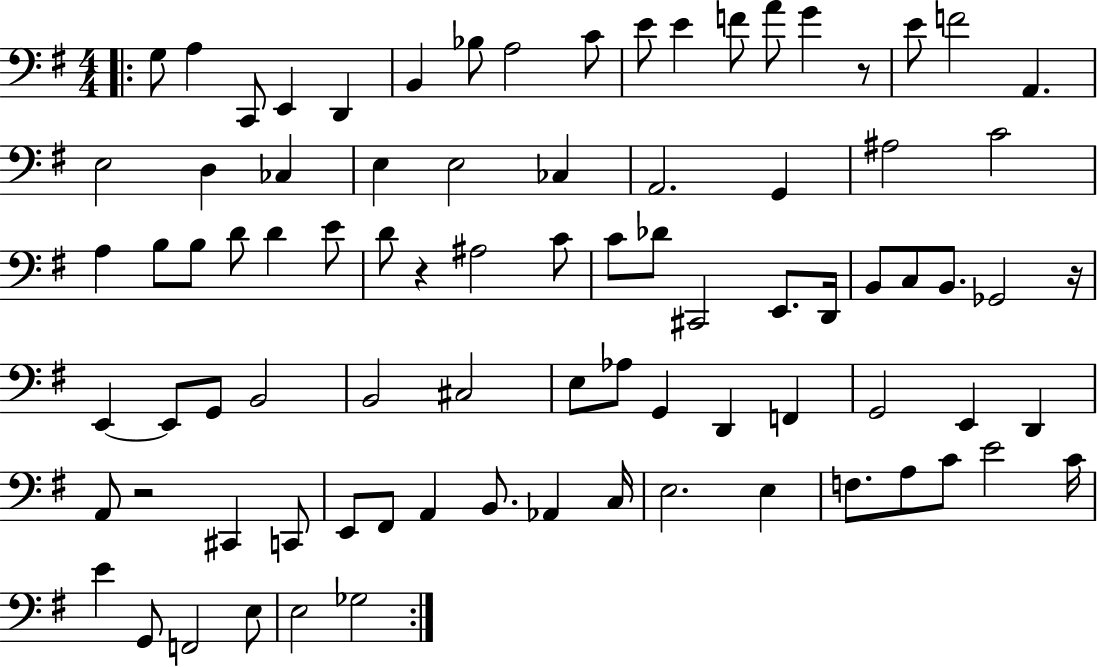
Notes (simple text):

G3/e A3/q C2/e E2/q D2/q B2/q Bb3/e A3/h C4/e E4/e E4/q F4/e A4/e G4/q R/e E4/e F4/h A2/q. E3/h D3/q Cb3/q E3/q E3/h Cb3/q A2/h. G2/q A#3/h C4/h A3/q B3/e B3/e D4/e D4/q E4/e D4/e R/q A#3/h C4/e C4/e Db4/e C#2/h E2/e. D2/s B2/e C3/e B2/e. Gb2/h R/s E2/q E2/e G2/e B2/h B2/h C#3/h E3/e Ab3/e G2/q D2/q F2/q G2/h E2/q D2/q A2/e R/h C#2/q C2/e E2/e F#2/e A2/q B2/e. Ab2/q C3/s E3/h. E3/q F3/e. A3/e C4/e E4/h C4/s E4/q G2/e F2/h E3/e E3/h Gb3/h